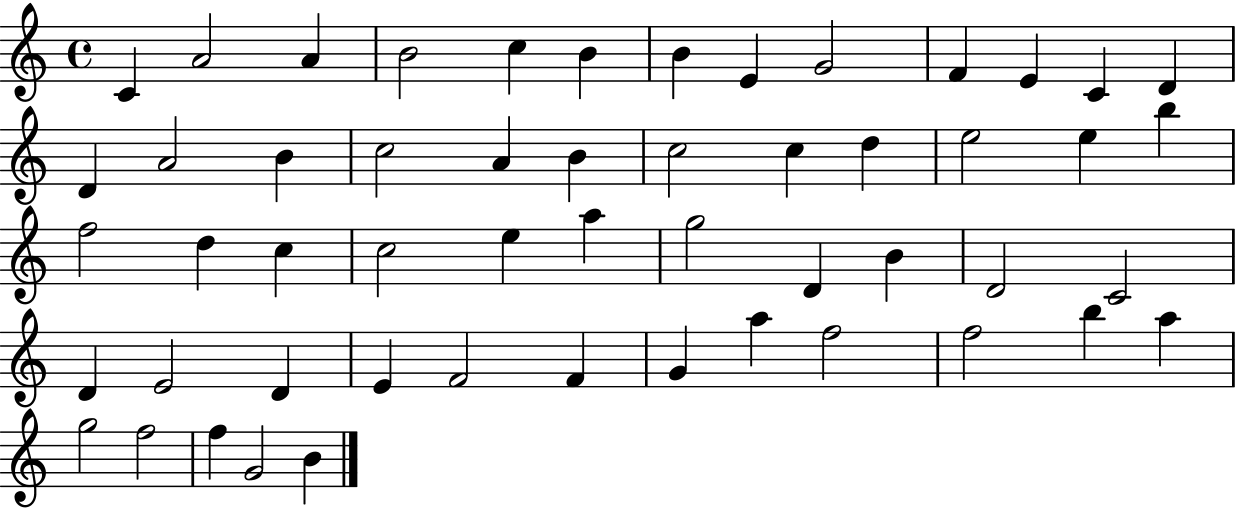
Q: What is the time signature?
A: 4/4